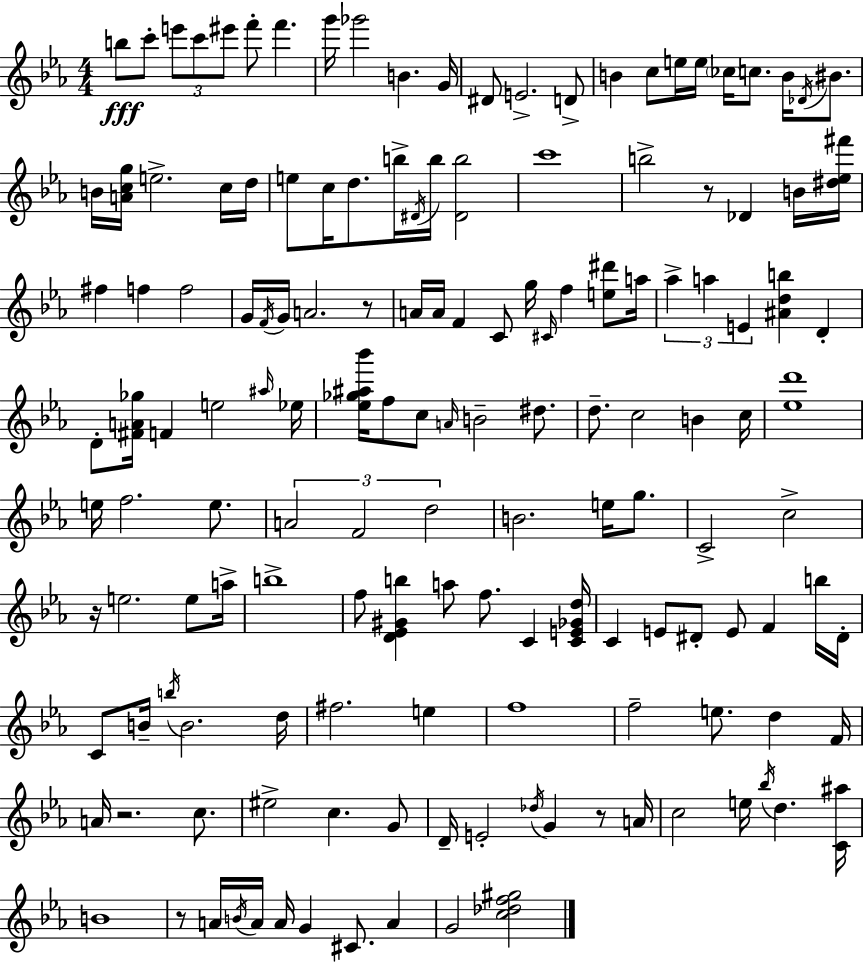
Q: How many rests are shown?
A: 6